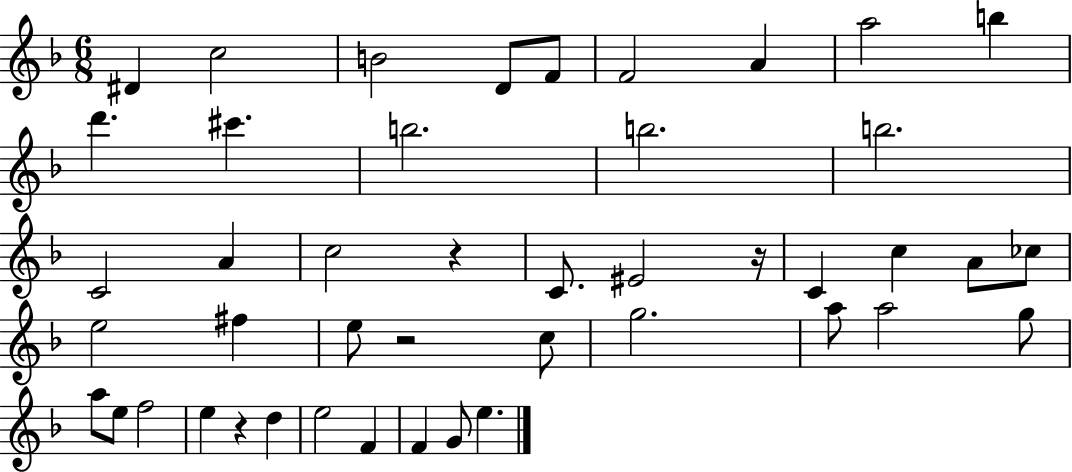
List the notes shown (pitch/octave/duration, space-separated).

D#4/q C5/h B4/h D4/e F4/e F4/h A4/q A5/h B5/q D6/q. C#6/q. B5/h. B5/h. B5/h. C4/h A4/q C5/h R/q C4/e. E#4/h R/s C4/q C5/q A4/e Cb5/e E5/h F#5/q E5/e R/h C5/e G5/h. A5/e A5/h G5/e A5/e E5/e F5/h E5/q R/q D5/q E5/h F4/q F4/q G4/e E5/q.